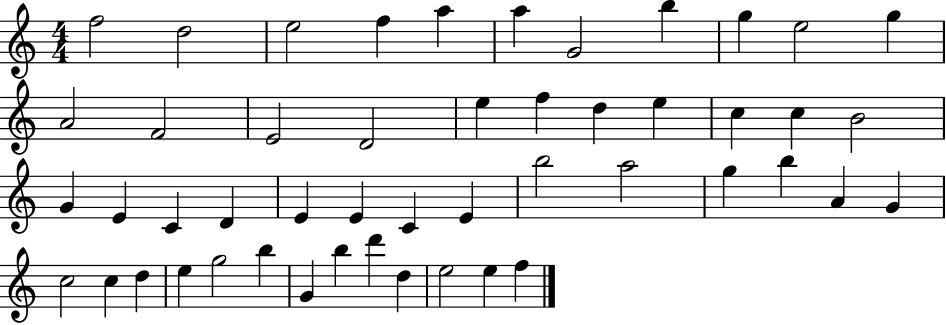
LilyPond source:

{
  \clef treble
  \numericTimeSignature
  \time 4/4
  \key c \major
  f''2 d''2 | e''2 f''4 a''4 | a''4 g'2 b''4 | g''4 e''2 g''4 | \break a'2 f'2 | e'2 d'2 | e''4 f''4 d''4 e''4 | c''4 c''4 b'2 | \break g'4 e'4 c'4 d'4 | e'4 e'4 c'4 e'4 | b''2 a''2 | g''4 b''4 a'4 g'4 | \break c''2 c''4 d''4 | e''4 g''2 b''4 | g'4 b''4 d'''4 d''4 | e''2 e''4 f''4 | \break \bar "|."
}